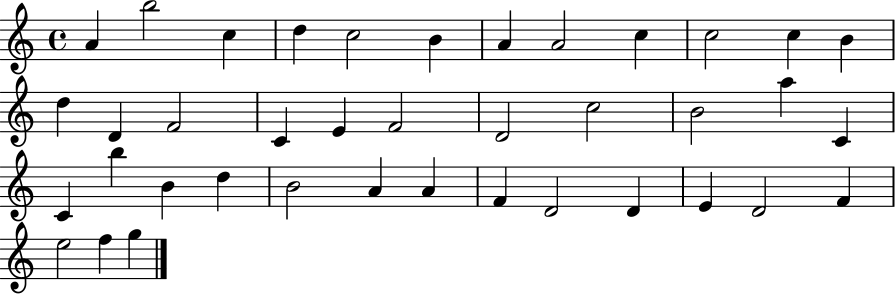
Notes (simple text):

A4/q B5/h C5/q D5/q C5/h B4/q A4/q A4/h C5/q C5/h C5/q B4/q D5/q D4/q F4/h C4/q E4/q F4/h D4/h C5/h B4/h A5/q C4/q C4/q B5/q B4/q D5/q B4/h A4/q A4/q F4/q D4/h D4/q E4/q D4/h F4/q E5/h F5/q G5/q